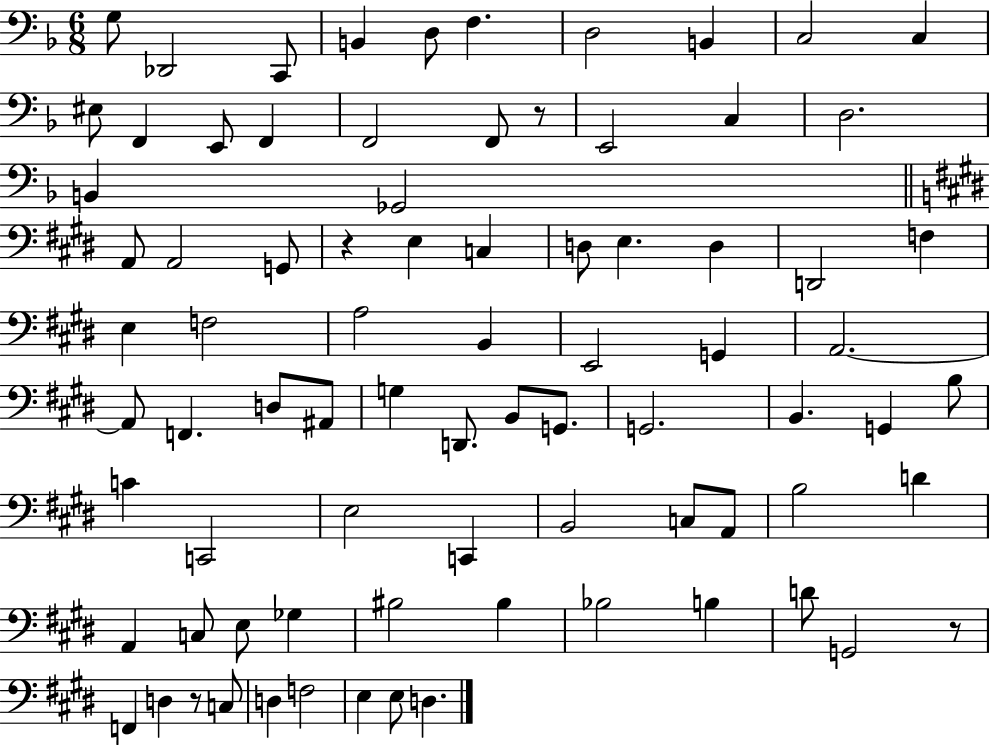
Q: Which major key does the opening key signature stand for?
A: F major